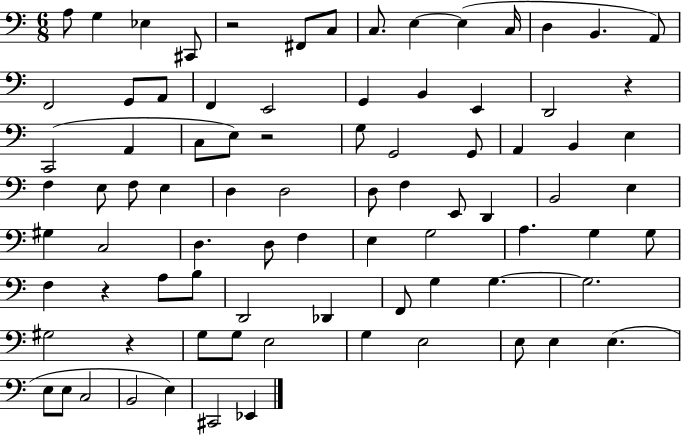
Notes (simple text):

A3/e G3/q Eb3/q C#2/e R/h F#2/e C3/e C3/e. E3/q E3/q C3/s D3/q B2/q. A2/e F2/h G2/e A2/e F2/q E2/h G2/q B2/q E2/q D2/h R/q C2/h A2/q C3/e E3/e R/h G3/e G2/h G2/e A2/q B2/q E3/q F3/q E3/e F3/e E3/q D3/q D3/h D3/e F3/q E2/e D2/q B2/h E3/q G#3/q C3/h D3/q. D3/e F3/q E3/q G3/h A3/q. G3/q G3/e F3/q R/q A3/e B3/e D2/h Db2/q F2/e G3/q G3/q. G3/h. G#3/h R/q G3/e G3/e E3/h G3/q E3/h E3/e E3/q E3/q. E3/e E3/e C3/h B2/h E3/q C#2/h Eb2/q